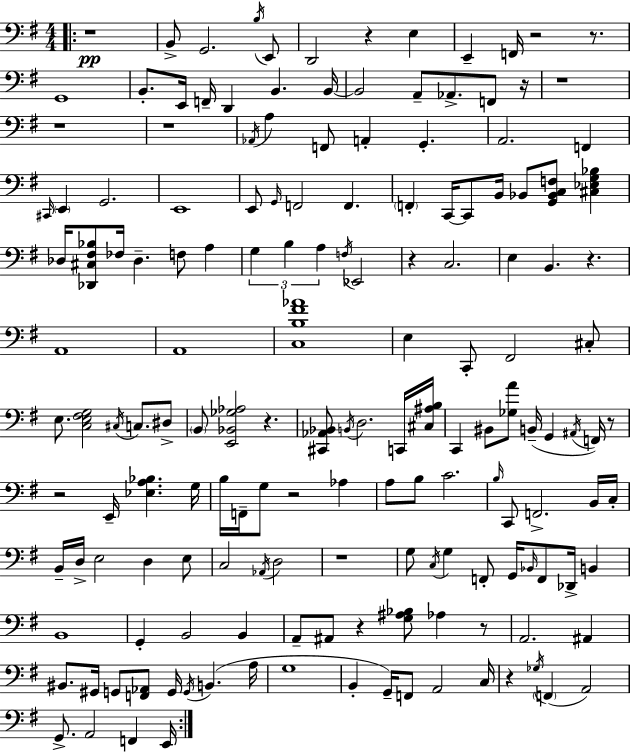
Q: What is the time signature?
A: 4/4